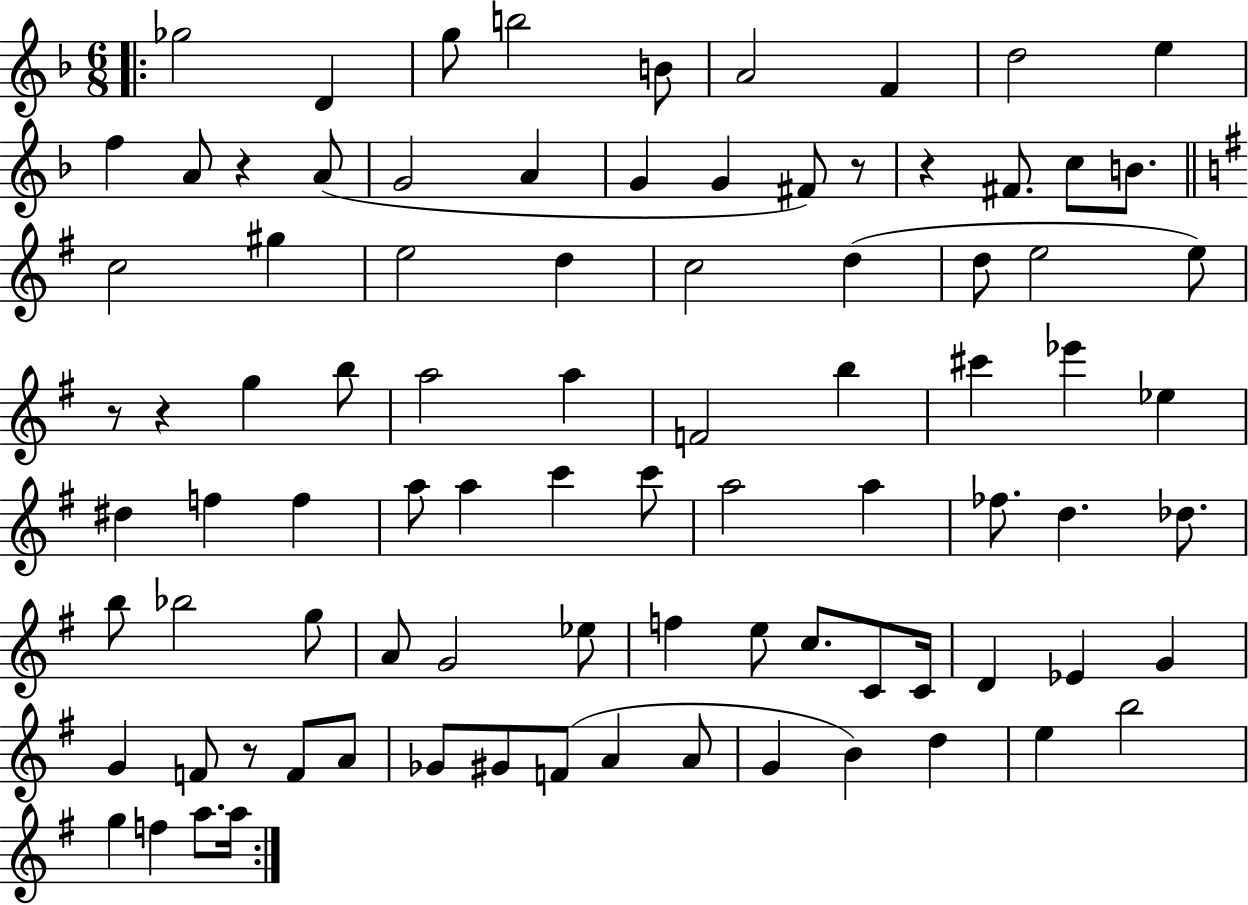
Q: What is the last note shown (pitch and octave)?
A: A5